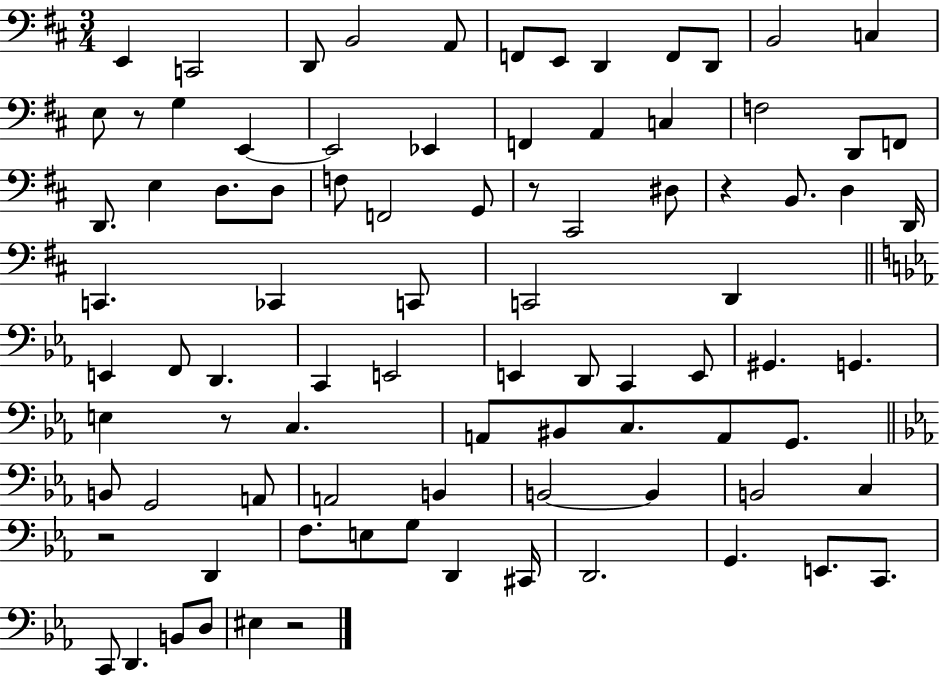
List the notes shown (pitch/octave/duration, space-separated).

E2/q C2/h D2/e B2/h A2/e F2/e E2/e D2/q F2/e D2/e B2/h C3/q E3/e R/e G3/q E2/q E2/h Eb2/q F2/q A2/q C3/q F3/h D2/e F2/e D2/e. E3/q D3/e. D3/e F3/e F2/h G2/e R/e C#2/h D#3/e R/q B2/e. D3/q D2/s C2/q. Cb2/q C2/e C2/h D2/q E2/q F2/e D2/q. C2/q E2/h E2/q D2/e C2/q E2/e G#2/q. G2/q. E3/q R/e C3/q. A2/e B#2/e C3/e. A2/e G2/e. B2/e G2/h A2/e A2/h B2/q B2/h B2/q B2/h C3/q R/h D2/q F3/e. E3/e G3/e D2/q C#2/s D2/h. G2/q. E2/e. C2/e. C2/e D2/q. B2/e D3/e E#3/q R/h